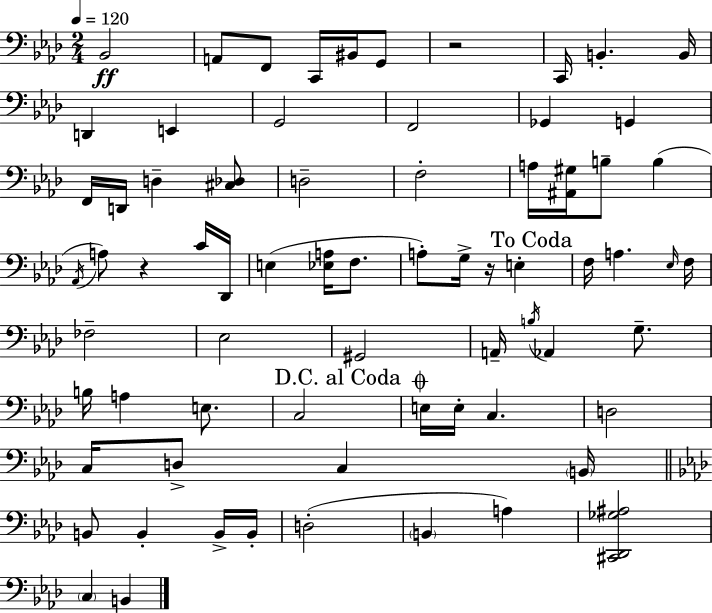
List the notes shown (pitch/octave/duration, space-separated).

Bb2/h A2/e F2/e C2/s B#2/s G2/e R/h C2/s B2/q. B2/s D2/q E2/q G2/h F2/h Gb2/q G2/q F2/s D2/s D3/q [C#3,Db3]/e D3/h F3/h A3/s [A#2,G#3]/s B3/e B3/q {Ab2/s} A3/e R/q C4/s Db2/s E3/q [Eb3,A3]/s F3/e. A3/e G3/s R/s E3/q F3/s A3/q. {Eb3/s} F3/s Fb3/h Eb3/h G#2/h A2/s {B3/s} Ab2/q G3/e. B3/s A3/q E3/e. C3/h E3/s E3/s C3/q. D3/h C3/s D3/e C3/q B2/s B2/e B2/q B2/s B2/s D3/h B2/q A3/q [C#2,Db2,Gb3,A#3]/h C3/q B2/q